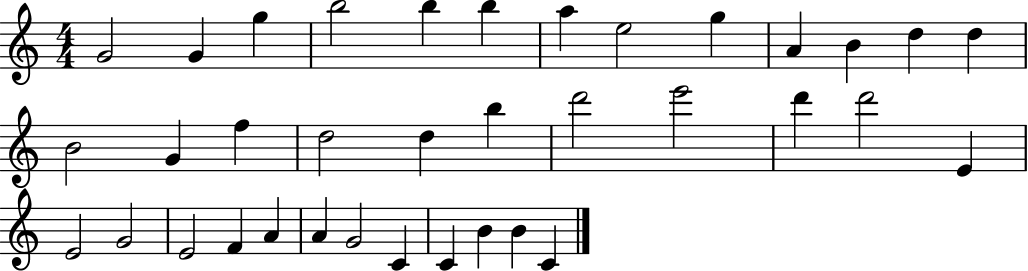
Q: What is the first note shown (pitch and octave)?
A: G4